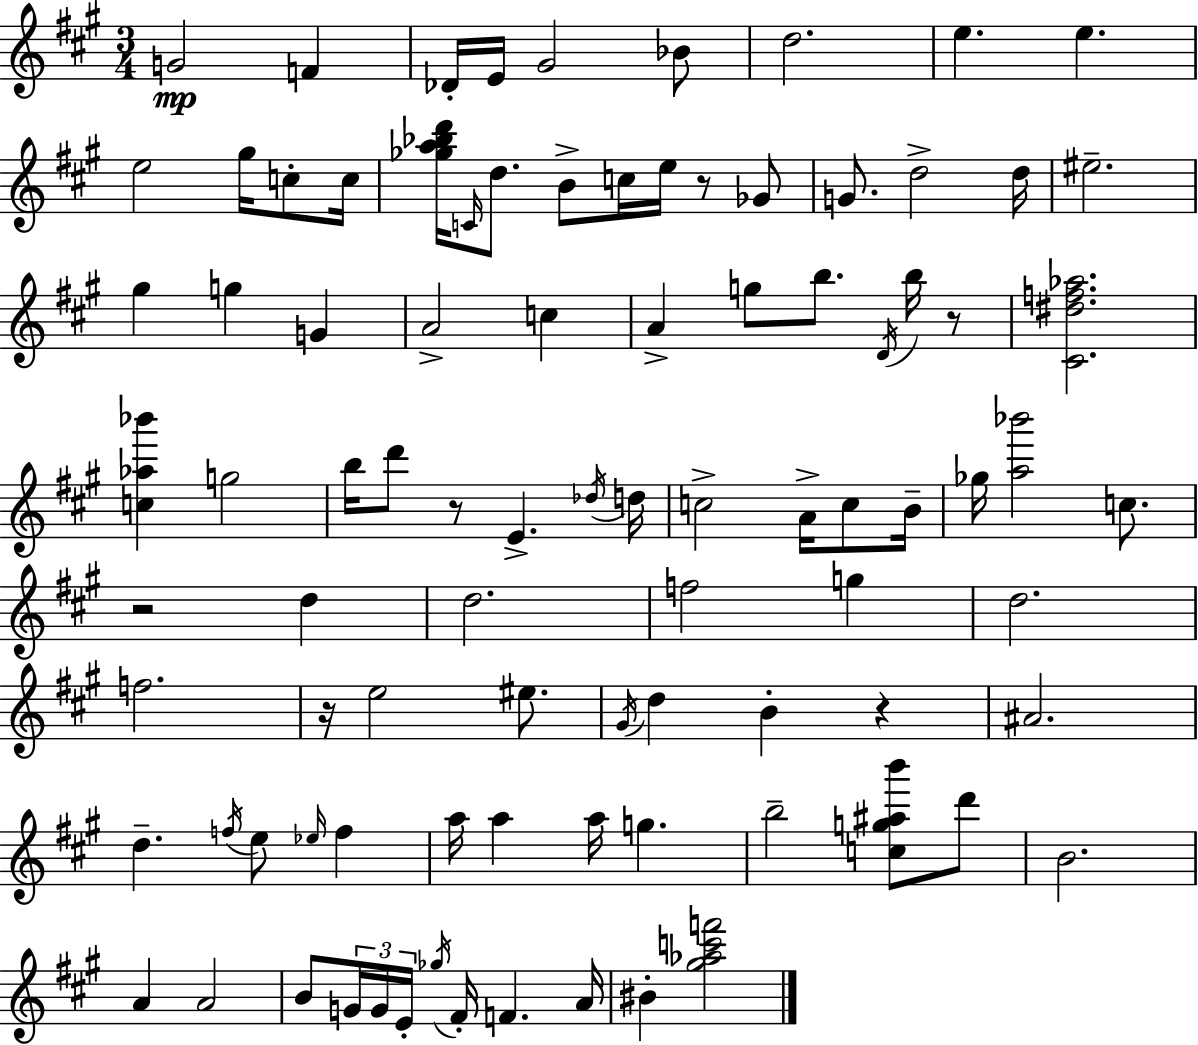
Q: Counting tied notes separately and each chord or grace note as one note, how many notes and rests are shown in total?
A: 92